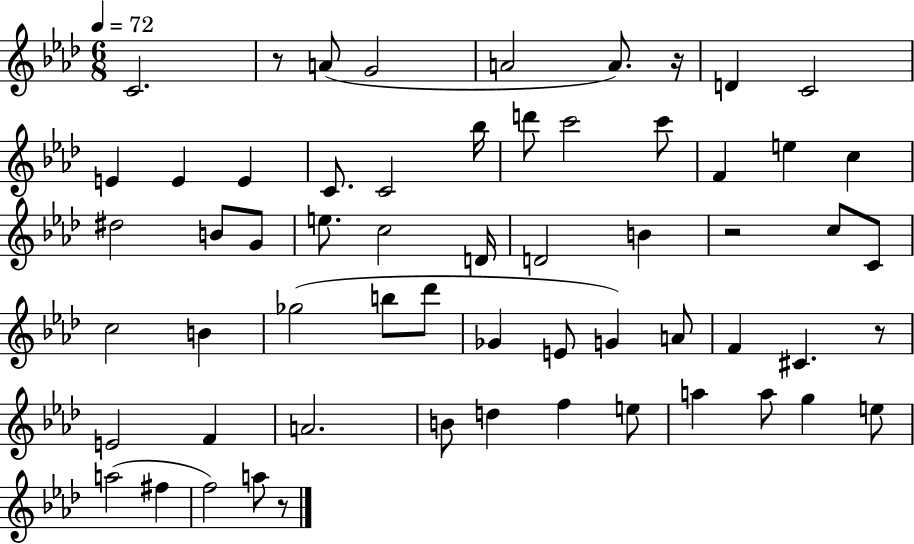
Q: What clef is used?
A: treble